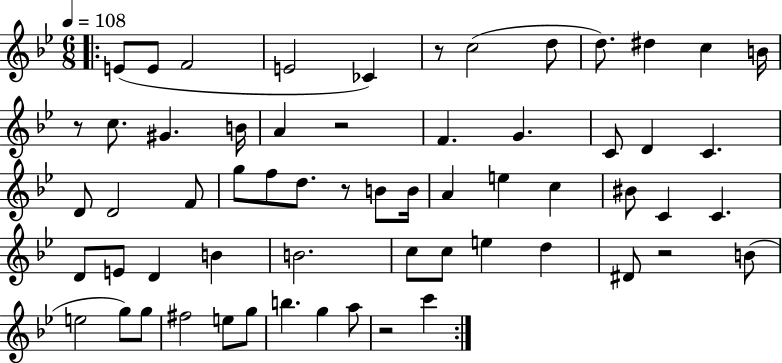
X:1
T:
M:6/8
L:1/8
Q:1/4=108
K:Bb
|: (=E =E F4 | =E4 _C2) | z (c4 d | d3/2) ^d2 c2 =B/2 |
z c3/2 ^G3 =B/2 | A2 z4 | F3 G3 | C D2 C3 |
D D4 F | g f d3/2 z =B =B/2 | A2 =e2 c2 | ^B C2 C3 |
D =E D2 =B2 | =B6 | c c =e2 d2 | ^D z4 (=B |
=e4 g) g | ^f4 =e g | =b3 g2 a | z4 c'2 :|